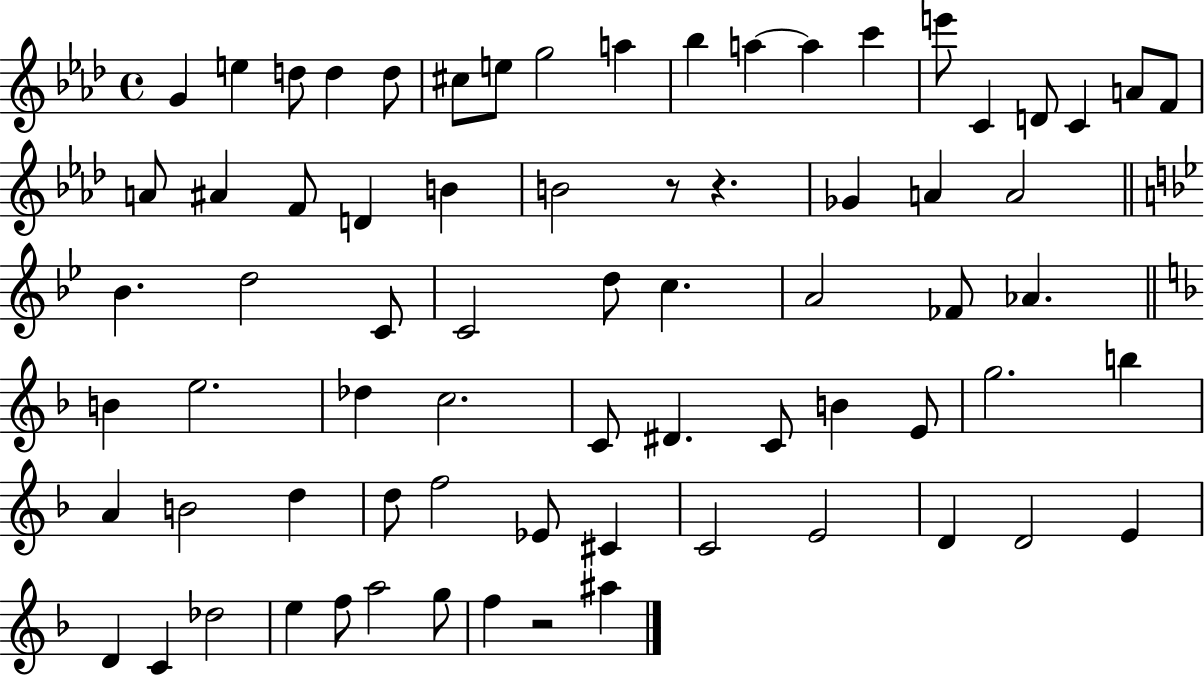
X:1
T:
M:C
L:1/8
K:Ab
G2 =e2 =d =d2 =d | ^c =e g4 =a2 | b2 =a2- =a2 c'2 | =e' C2 =D C2 =A F |
=A ^A2 F =D2 =B2 | =B4 z z3 | _G2 =A2 =A4 ||
K:Bb
B3 d4 C | C4 d c3 | A4 _F _A3 ||
K:F
=B2 e6 | _d2 c6 | C ^D3 C =B2 E | g6 =b2 |
A2 =B4 d2 | d f4 _E ^C2 | C4 E4 | D2 D4 E2 |
D2 C2 _d4 | e2 f a4 g | f2 z4 ^a2 |]